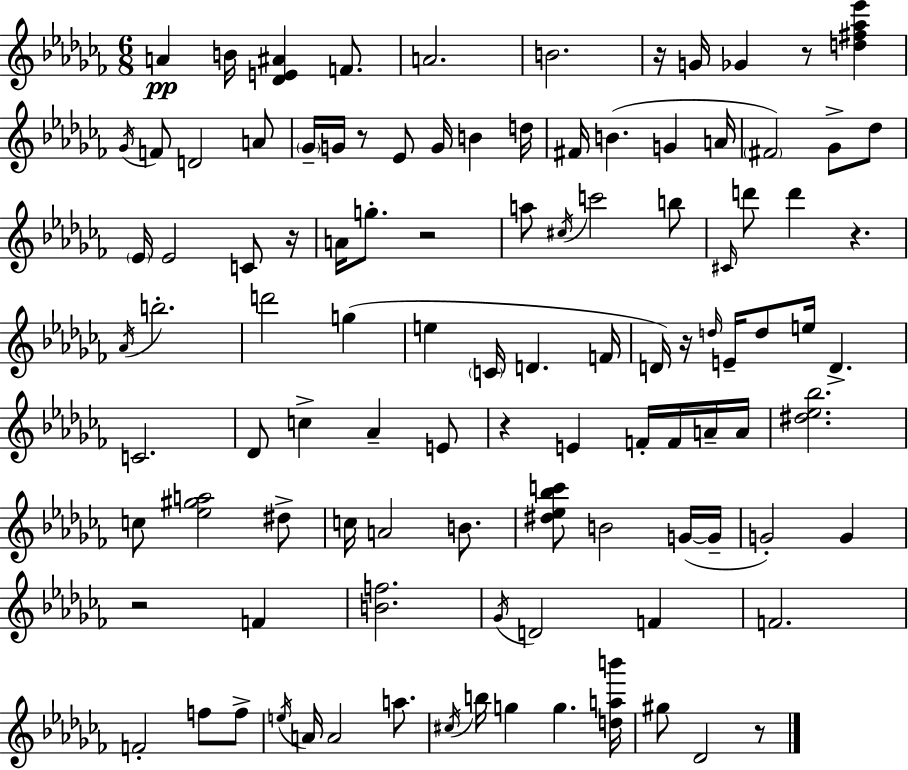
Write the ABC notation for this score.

X:1
T:
M:6/8
L:1/8
K:Abm
!pp!=A2 =B/2 [D=E^A]2 =F3/2 | =A6 | =B6 | z/2 =G/2 _G2 z [=d^fae']2 |
{/G/2} =F =D4 =A | !tenuto!G/2 =G/2 z E =G/2 =B2 =d/2 | ^F/2 (=B3 =G2 =A/2 | ^F4) !accent!G d |
E/2 E4 =C z/2 | =A/2 .=g3/2 z4 | =a {/^c/2} =c'4 =b | {^C/2} =d' =d'2 z3 |
{/A/2} .=b6 | =d'4 (=g2 | =e2 =C/2 =D3 =F/2 | =D/2) z/2 {=d/2} !tenuto!=E/2 =d =e/2 !accent!=D3 |
=C6 | D !accent!=c2 !tenuto!A2 =E | z2 =E2 .=F/2 =F/2 !tenuto!=A/2 =A/2 | [^deb]6 |
=c [e^g=a]4 !accent!^d | =c/2 =A4 =B3/2 | [^deb=c'] =B4 (=G/2- !tenuto!=G/2 | .=G4) =G2 |
z4 =F2 | [=B=f]6 | {/G/2} =D4 =F2 | =F6 |
.=F4 =f !accent!=f | {/=e/2} =A/2 =A4 =a3/2 | {/^c/2} =b/2 =g2 =g3 [=d=a=b']/2 | ^g D4 z |]